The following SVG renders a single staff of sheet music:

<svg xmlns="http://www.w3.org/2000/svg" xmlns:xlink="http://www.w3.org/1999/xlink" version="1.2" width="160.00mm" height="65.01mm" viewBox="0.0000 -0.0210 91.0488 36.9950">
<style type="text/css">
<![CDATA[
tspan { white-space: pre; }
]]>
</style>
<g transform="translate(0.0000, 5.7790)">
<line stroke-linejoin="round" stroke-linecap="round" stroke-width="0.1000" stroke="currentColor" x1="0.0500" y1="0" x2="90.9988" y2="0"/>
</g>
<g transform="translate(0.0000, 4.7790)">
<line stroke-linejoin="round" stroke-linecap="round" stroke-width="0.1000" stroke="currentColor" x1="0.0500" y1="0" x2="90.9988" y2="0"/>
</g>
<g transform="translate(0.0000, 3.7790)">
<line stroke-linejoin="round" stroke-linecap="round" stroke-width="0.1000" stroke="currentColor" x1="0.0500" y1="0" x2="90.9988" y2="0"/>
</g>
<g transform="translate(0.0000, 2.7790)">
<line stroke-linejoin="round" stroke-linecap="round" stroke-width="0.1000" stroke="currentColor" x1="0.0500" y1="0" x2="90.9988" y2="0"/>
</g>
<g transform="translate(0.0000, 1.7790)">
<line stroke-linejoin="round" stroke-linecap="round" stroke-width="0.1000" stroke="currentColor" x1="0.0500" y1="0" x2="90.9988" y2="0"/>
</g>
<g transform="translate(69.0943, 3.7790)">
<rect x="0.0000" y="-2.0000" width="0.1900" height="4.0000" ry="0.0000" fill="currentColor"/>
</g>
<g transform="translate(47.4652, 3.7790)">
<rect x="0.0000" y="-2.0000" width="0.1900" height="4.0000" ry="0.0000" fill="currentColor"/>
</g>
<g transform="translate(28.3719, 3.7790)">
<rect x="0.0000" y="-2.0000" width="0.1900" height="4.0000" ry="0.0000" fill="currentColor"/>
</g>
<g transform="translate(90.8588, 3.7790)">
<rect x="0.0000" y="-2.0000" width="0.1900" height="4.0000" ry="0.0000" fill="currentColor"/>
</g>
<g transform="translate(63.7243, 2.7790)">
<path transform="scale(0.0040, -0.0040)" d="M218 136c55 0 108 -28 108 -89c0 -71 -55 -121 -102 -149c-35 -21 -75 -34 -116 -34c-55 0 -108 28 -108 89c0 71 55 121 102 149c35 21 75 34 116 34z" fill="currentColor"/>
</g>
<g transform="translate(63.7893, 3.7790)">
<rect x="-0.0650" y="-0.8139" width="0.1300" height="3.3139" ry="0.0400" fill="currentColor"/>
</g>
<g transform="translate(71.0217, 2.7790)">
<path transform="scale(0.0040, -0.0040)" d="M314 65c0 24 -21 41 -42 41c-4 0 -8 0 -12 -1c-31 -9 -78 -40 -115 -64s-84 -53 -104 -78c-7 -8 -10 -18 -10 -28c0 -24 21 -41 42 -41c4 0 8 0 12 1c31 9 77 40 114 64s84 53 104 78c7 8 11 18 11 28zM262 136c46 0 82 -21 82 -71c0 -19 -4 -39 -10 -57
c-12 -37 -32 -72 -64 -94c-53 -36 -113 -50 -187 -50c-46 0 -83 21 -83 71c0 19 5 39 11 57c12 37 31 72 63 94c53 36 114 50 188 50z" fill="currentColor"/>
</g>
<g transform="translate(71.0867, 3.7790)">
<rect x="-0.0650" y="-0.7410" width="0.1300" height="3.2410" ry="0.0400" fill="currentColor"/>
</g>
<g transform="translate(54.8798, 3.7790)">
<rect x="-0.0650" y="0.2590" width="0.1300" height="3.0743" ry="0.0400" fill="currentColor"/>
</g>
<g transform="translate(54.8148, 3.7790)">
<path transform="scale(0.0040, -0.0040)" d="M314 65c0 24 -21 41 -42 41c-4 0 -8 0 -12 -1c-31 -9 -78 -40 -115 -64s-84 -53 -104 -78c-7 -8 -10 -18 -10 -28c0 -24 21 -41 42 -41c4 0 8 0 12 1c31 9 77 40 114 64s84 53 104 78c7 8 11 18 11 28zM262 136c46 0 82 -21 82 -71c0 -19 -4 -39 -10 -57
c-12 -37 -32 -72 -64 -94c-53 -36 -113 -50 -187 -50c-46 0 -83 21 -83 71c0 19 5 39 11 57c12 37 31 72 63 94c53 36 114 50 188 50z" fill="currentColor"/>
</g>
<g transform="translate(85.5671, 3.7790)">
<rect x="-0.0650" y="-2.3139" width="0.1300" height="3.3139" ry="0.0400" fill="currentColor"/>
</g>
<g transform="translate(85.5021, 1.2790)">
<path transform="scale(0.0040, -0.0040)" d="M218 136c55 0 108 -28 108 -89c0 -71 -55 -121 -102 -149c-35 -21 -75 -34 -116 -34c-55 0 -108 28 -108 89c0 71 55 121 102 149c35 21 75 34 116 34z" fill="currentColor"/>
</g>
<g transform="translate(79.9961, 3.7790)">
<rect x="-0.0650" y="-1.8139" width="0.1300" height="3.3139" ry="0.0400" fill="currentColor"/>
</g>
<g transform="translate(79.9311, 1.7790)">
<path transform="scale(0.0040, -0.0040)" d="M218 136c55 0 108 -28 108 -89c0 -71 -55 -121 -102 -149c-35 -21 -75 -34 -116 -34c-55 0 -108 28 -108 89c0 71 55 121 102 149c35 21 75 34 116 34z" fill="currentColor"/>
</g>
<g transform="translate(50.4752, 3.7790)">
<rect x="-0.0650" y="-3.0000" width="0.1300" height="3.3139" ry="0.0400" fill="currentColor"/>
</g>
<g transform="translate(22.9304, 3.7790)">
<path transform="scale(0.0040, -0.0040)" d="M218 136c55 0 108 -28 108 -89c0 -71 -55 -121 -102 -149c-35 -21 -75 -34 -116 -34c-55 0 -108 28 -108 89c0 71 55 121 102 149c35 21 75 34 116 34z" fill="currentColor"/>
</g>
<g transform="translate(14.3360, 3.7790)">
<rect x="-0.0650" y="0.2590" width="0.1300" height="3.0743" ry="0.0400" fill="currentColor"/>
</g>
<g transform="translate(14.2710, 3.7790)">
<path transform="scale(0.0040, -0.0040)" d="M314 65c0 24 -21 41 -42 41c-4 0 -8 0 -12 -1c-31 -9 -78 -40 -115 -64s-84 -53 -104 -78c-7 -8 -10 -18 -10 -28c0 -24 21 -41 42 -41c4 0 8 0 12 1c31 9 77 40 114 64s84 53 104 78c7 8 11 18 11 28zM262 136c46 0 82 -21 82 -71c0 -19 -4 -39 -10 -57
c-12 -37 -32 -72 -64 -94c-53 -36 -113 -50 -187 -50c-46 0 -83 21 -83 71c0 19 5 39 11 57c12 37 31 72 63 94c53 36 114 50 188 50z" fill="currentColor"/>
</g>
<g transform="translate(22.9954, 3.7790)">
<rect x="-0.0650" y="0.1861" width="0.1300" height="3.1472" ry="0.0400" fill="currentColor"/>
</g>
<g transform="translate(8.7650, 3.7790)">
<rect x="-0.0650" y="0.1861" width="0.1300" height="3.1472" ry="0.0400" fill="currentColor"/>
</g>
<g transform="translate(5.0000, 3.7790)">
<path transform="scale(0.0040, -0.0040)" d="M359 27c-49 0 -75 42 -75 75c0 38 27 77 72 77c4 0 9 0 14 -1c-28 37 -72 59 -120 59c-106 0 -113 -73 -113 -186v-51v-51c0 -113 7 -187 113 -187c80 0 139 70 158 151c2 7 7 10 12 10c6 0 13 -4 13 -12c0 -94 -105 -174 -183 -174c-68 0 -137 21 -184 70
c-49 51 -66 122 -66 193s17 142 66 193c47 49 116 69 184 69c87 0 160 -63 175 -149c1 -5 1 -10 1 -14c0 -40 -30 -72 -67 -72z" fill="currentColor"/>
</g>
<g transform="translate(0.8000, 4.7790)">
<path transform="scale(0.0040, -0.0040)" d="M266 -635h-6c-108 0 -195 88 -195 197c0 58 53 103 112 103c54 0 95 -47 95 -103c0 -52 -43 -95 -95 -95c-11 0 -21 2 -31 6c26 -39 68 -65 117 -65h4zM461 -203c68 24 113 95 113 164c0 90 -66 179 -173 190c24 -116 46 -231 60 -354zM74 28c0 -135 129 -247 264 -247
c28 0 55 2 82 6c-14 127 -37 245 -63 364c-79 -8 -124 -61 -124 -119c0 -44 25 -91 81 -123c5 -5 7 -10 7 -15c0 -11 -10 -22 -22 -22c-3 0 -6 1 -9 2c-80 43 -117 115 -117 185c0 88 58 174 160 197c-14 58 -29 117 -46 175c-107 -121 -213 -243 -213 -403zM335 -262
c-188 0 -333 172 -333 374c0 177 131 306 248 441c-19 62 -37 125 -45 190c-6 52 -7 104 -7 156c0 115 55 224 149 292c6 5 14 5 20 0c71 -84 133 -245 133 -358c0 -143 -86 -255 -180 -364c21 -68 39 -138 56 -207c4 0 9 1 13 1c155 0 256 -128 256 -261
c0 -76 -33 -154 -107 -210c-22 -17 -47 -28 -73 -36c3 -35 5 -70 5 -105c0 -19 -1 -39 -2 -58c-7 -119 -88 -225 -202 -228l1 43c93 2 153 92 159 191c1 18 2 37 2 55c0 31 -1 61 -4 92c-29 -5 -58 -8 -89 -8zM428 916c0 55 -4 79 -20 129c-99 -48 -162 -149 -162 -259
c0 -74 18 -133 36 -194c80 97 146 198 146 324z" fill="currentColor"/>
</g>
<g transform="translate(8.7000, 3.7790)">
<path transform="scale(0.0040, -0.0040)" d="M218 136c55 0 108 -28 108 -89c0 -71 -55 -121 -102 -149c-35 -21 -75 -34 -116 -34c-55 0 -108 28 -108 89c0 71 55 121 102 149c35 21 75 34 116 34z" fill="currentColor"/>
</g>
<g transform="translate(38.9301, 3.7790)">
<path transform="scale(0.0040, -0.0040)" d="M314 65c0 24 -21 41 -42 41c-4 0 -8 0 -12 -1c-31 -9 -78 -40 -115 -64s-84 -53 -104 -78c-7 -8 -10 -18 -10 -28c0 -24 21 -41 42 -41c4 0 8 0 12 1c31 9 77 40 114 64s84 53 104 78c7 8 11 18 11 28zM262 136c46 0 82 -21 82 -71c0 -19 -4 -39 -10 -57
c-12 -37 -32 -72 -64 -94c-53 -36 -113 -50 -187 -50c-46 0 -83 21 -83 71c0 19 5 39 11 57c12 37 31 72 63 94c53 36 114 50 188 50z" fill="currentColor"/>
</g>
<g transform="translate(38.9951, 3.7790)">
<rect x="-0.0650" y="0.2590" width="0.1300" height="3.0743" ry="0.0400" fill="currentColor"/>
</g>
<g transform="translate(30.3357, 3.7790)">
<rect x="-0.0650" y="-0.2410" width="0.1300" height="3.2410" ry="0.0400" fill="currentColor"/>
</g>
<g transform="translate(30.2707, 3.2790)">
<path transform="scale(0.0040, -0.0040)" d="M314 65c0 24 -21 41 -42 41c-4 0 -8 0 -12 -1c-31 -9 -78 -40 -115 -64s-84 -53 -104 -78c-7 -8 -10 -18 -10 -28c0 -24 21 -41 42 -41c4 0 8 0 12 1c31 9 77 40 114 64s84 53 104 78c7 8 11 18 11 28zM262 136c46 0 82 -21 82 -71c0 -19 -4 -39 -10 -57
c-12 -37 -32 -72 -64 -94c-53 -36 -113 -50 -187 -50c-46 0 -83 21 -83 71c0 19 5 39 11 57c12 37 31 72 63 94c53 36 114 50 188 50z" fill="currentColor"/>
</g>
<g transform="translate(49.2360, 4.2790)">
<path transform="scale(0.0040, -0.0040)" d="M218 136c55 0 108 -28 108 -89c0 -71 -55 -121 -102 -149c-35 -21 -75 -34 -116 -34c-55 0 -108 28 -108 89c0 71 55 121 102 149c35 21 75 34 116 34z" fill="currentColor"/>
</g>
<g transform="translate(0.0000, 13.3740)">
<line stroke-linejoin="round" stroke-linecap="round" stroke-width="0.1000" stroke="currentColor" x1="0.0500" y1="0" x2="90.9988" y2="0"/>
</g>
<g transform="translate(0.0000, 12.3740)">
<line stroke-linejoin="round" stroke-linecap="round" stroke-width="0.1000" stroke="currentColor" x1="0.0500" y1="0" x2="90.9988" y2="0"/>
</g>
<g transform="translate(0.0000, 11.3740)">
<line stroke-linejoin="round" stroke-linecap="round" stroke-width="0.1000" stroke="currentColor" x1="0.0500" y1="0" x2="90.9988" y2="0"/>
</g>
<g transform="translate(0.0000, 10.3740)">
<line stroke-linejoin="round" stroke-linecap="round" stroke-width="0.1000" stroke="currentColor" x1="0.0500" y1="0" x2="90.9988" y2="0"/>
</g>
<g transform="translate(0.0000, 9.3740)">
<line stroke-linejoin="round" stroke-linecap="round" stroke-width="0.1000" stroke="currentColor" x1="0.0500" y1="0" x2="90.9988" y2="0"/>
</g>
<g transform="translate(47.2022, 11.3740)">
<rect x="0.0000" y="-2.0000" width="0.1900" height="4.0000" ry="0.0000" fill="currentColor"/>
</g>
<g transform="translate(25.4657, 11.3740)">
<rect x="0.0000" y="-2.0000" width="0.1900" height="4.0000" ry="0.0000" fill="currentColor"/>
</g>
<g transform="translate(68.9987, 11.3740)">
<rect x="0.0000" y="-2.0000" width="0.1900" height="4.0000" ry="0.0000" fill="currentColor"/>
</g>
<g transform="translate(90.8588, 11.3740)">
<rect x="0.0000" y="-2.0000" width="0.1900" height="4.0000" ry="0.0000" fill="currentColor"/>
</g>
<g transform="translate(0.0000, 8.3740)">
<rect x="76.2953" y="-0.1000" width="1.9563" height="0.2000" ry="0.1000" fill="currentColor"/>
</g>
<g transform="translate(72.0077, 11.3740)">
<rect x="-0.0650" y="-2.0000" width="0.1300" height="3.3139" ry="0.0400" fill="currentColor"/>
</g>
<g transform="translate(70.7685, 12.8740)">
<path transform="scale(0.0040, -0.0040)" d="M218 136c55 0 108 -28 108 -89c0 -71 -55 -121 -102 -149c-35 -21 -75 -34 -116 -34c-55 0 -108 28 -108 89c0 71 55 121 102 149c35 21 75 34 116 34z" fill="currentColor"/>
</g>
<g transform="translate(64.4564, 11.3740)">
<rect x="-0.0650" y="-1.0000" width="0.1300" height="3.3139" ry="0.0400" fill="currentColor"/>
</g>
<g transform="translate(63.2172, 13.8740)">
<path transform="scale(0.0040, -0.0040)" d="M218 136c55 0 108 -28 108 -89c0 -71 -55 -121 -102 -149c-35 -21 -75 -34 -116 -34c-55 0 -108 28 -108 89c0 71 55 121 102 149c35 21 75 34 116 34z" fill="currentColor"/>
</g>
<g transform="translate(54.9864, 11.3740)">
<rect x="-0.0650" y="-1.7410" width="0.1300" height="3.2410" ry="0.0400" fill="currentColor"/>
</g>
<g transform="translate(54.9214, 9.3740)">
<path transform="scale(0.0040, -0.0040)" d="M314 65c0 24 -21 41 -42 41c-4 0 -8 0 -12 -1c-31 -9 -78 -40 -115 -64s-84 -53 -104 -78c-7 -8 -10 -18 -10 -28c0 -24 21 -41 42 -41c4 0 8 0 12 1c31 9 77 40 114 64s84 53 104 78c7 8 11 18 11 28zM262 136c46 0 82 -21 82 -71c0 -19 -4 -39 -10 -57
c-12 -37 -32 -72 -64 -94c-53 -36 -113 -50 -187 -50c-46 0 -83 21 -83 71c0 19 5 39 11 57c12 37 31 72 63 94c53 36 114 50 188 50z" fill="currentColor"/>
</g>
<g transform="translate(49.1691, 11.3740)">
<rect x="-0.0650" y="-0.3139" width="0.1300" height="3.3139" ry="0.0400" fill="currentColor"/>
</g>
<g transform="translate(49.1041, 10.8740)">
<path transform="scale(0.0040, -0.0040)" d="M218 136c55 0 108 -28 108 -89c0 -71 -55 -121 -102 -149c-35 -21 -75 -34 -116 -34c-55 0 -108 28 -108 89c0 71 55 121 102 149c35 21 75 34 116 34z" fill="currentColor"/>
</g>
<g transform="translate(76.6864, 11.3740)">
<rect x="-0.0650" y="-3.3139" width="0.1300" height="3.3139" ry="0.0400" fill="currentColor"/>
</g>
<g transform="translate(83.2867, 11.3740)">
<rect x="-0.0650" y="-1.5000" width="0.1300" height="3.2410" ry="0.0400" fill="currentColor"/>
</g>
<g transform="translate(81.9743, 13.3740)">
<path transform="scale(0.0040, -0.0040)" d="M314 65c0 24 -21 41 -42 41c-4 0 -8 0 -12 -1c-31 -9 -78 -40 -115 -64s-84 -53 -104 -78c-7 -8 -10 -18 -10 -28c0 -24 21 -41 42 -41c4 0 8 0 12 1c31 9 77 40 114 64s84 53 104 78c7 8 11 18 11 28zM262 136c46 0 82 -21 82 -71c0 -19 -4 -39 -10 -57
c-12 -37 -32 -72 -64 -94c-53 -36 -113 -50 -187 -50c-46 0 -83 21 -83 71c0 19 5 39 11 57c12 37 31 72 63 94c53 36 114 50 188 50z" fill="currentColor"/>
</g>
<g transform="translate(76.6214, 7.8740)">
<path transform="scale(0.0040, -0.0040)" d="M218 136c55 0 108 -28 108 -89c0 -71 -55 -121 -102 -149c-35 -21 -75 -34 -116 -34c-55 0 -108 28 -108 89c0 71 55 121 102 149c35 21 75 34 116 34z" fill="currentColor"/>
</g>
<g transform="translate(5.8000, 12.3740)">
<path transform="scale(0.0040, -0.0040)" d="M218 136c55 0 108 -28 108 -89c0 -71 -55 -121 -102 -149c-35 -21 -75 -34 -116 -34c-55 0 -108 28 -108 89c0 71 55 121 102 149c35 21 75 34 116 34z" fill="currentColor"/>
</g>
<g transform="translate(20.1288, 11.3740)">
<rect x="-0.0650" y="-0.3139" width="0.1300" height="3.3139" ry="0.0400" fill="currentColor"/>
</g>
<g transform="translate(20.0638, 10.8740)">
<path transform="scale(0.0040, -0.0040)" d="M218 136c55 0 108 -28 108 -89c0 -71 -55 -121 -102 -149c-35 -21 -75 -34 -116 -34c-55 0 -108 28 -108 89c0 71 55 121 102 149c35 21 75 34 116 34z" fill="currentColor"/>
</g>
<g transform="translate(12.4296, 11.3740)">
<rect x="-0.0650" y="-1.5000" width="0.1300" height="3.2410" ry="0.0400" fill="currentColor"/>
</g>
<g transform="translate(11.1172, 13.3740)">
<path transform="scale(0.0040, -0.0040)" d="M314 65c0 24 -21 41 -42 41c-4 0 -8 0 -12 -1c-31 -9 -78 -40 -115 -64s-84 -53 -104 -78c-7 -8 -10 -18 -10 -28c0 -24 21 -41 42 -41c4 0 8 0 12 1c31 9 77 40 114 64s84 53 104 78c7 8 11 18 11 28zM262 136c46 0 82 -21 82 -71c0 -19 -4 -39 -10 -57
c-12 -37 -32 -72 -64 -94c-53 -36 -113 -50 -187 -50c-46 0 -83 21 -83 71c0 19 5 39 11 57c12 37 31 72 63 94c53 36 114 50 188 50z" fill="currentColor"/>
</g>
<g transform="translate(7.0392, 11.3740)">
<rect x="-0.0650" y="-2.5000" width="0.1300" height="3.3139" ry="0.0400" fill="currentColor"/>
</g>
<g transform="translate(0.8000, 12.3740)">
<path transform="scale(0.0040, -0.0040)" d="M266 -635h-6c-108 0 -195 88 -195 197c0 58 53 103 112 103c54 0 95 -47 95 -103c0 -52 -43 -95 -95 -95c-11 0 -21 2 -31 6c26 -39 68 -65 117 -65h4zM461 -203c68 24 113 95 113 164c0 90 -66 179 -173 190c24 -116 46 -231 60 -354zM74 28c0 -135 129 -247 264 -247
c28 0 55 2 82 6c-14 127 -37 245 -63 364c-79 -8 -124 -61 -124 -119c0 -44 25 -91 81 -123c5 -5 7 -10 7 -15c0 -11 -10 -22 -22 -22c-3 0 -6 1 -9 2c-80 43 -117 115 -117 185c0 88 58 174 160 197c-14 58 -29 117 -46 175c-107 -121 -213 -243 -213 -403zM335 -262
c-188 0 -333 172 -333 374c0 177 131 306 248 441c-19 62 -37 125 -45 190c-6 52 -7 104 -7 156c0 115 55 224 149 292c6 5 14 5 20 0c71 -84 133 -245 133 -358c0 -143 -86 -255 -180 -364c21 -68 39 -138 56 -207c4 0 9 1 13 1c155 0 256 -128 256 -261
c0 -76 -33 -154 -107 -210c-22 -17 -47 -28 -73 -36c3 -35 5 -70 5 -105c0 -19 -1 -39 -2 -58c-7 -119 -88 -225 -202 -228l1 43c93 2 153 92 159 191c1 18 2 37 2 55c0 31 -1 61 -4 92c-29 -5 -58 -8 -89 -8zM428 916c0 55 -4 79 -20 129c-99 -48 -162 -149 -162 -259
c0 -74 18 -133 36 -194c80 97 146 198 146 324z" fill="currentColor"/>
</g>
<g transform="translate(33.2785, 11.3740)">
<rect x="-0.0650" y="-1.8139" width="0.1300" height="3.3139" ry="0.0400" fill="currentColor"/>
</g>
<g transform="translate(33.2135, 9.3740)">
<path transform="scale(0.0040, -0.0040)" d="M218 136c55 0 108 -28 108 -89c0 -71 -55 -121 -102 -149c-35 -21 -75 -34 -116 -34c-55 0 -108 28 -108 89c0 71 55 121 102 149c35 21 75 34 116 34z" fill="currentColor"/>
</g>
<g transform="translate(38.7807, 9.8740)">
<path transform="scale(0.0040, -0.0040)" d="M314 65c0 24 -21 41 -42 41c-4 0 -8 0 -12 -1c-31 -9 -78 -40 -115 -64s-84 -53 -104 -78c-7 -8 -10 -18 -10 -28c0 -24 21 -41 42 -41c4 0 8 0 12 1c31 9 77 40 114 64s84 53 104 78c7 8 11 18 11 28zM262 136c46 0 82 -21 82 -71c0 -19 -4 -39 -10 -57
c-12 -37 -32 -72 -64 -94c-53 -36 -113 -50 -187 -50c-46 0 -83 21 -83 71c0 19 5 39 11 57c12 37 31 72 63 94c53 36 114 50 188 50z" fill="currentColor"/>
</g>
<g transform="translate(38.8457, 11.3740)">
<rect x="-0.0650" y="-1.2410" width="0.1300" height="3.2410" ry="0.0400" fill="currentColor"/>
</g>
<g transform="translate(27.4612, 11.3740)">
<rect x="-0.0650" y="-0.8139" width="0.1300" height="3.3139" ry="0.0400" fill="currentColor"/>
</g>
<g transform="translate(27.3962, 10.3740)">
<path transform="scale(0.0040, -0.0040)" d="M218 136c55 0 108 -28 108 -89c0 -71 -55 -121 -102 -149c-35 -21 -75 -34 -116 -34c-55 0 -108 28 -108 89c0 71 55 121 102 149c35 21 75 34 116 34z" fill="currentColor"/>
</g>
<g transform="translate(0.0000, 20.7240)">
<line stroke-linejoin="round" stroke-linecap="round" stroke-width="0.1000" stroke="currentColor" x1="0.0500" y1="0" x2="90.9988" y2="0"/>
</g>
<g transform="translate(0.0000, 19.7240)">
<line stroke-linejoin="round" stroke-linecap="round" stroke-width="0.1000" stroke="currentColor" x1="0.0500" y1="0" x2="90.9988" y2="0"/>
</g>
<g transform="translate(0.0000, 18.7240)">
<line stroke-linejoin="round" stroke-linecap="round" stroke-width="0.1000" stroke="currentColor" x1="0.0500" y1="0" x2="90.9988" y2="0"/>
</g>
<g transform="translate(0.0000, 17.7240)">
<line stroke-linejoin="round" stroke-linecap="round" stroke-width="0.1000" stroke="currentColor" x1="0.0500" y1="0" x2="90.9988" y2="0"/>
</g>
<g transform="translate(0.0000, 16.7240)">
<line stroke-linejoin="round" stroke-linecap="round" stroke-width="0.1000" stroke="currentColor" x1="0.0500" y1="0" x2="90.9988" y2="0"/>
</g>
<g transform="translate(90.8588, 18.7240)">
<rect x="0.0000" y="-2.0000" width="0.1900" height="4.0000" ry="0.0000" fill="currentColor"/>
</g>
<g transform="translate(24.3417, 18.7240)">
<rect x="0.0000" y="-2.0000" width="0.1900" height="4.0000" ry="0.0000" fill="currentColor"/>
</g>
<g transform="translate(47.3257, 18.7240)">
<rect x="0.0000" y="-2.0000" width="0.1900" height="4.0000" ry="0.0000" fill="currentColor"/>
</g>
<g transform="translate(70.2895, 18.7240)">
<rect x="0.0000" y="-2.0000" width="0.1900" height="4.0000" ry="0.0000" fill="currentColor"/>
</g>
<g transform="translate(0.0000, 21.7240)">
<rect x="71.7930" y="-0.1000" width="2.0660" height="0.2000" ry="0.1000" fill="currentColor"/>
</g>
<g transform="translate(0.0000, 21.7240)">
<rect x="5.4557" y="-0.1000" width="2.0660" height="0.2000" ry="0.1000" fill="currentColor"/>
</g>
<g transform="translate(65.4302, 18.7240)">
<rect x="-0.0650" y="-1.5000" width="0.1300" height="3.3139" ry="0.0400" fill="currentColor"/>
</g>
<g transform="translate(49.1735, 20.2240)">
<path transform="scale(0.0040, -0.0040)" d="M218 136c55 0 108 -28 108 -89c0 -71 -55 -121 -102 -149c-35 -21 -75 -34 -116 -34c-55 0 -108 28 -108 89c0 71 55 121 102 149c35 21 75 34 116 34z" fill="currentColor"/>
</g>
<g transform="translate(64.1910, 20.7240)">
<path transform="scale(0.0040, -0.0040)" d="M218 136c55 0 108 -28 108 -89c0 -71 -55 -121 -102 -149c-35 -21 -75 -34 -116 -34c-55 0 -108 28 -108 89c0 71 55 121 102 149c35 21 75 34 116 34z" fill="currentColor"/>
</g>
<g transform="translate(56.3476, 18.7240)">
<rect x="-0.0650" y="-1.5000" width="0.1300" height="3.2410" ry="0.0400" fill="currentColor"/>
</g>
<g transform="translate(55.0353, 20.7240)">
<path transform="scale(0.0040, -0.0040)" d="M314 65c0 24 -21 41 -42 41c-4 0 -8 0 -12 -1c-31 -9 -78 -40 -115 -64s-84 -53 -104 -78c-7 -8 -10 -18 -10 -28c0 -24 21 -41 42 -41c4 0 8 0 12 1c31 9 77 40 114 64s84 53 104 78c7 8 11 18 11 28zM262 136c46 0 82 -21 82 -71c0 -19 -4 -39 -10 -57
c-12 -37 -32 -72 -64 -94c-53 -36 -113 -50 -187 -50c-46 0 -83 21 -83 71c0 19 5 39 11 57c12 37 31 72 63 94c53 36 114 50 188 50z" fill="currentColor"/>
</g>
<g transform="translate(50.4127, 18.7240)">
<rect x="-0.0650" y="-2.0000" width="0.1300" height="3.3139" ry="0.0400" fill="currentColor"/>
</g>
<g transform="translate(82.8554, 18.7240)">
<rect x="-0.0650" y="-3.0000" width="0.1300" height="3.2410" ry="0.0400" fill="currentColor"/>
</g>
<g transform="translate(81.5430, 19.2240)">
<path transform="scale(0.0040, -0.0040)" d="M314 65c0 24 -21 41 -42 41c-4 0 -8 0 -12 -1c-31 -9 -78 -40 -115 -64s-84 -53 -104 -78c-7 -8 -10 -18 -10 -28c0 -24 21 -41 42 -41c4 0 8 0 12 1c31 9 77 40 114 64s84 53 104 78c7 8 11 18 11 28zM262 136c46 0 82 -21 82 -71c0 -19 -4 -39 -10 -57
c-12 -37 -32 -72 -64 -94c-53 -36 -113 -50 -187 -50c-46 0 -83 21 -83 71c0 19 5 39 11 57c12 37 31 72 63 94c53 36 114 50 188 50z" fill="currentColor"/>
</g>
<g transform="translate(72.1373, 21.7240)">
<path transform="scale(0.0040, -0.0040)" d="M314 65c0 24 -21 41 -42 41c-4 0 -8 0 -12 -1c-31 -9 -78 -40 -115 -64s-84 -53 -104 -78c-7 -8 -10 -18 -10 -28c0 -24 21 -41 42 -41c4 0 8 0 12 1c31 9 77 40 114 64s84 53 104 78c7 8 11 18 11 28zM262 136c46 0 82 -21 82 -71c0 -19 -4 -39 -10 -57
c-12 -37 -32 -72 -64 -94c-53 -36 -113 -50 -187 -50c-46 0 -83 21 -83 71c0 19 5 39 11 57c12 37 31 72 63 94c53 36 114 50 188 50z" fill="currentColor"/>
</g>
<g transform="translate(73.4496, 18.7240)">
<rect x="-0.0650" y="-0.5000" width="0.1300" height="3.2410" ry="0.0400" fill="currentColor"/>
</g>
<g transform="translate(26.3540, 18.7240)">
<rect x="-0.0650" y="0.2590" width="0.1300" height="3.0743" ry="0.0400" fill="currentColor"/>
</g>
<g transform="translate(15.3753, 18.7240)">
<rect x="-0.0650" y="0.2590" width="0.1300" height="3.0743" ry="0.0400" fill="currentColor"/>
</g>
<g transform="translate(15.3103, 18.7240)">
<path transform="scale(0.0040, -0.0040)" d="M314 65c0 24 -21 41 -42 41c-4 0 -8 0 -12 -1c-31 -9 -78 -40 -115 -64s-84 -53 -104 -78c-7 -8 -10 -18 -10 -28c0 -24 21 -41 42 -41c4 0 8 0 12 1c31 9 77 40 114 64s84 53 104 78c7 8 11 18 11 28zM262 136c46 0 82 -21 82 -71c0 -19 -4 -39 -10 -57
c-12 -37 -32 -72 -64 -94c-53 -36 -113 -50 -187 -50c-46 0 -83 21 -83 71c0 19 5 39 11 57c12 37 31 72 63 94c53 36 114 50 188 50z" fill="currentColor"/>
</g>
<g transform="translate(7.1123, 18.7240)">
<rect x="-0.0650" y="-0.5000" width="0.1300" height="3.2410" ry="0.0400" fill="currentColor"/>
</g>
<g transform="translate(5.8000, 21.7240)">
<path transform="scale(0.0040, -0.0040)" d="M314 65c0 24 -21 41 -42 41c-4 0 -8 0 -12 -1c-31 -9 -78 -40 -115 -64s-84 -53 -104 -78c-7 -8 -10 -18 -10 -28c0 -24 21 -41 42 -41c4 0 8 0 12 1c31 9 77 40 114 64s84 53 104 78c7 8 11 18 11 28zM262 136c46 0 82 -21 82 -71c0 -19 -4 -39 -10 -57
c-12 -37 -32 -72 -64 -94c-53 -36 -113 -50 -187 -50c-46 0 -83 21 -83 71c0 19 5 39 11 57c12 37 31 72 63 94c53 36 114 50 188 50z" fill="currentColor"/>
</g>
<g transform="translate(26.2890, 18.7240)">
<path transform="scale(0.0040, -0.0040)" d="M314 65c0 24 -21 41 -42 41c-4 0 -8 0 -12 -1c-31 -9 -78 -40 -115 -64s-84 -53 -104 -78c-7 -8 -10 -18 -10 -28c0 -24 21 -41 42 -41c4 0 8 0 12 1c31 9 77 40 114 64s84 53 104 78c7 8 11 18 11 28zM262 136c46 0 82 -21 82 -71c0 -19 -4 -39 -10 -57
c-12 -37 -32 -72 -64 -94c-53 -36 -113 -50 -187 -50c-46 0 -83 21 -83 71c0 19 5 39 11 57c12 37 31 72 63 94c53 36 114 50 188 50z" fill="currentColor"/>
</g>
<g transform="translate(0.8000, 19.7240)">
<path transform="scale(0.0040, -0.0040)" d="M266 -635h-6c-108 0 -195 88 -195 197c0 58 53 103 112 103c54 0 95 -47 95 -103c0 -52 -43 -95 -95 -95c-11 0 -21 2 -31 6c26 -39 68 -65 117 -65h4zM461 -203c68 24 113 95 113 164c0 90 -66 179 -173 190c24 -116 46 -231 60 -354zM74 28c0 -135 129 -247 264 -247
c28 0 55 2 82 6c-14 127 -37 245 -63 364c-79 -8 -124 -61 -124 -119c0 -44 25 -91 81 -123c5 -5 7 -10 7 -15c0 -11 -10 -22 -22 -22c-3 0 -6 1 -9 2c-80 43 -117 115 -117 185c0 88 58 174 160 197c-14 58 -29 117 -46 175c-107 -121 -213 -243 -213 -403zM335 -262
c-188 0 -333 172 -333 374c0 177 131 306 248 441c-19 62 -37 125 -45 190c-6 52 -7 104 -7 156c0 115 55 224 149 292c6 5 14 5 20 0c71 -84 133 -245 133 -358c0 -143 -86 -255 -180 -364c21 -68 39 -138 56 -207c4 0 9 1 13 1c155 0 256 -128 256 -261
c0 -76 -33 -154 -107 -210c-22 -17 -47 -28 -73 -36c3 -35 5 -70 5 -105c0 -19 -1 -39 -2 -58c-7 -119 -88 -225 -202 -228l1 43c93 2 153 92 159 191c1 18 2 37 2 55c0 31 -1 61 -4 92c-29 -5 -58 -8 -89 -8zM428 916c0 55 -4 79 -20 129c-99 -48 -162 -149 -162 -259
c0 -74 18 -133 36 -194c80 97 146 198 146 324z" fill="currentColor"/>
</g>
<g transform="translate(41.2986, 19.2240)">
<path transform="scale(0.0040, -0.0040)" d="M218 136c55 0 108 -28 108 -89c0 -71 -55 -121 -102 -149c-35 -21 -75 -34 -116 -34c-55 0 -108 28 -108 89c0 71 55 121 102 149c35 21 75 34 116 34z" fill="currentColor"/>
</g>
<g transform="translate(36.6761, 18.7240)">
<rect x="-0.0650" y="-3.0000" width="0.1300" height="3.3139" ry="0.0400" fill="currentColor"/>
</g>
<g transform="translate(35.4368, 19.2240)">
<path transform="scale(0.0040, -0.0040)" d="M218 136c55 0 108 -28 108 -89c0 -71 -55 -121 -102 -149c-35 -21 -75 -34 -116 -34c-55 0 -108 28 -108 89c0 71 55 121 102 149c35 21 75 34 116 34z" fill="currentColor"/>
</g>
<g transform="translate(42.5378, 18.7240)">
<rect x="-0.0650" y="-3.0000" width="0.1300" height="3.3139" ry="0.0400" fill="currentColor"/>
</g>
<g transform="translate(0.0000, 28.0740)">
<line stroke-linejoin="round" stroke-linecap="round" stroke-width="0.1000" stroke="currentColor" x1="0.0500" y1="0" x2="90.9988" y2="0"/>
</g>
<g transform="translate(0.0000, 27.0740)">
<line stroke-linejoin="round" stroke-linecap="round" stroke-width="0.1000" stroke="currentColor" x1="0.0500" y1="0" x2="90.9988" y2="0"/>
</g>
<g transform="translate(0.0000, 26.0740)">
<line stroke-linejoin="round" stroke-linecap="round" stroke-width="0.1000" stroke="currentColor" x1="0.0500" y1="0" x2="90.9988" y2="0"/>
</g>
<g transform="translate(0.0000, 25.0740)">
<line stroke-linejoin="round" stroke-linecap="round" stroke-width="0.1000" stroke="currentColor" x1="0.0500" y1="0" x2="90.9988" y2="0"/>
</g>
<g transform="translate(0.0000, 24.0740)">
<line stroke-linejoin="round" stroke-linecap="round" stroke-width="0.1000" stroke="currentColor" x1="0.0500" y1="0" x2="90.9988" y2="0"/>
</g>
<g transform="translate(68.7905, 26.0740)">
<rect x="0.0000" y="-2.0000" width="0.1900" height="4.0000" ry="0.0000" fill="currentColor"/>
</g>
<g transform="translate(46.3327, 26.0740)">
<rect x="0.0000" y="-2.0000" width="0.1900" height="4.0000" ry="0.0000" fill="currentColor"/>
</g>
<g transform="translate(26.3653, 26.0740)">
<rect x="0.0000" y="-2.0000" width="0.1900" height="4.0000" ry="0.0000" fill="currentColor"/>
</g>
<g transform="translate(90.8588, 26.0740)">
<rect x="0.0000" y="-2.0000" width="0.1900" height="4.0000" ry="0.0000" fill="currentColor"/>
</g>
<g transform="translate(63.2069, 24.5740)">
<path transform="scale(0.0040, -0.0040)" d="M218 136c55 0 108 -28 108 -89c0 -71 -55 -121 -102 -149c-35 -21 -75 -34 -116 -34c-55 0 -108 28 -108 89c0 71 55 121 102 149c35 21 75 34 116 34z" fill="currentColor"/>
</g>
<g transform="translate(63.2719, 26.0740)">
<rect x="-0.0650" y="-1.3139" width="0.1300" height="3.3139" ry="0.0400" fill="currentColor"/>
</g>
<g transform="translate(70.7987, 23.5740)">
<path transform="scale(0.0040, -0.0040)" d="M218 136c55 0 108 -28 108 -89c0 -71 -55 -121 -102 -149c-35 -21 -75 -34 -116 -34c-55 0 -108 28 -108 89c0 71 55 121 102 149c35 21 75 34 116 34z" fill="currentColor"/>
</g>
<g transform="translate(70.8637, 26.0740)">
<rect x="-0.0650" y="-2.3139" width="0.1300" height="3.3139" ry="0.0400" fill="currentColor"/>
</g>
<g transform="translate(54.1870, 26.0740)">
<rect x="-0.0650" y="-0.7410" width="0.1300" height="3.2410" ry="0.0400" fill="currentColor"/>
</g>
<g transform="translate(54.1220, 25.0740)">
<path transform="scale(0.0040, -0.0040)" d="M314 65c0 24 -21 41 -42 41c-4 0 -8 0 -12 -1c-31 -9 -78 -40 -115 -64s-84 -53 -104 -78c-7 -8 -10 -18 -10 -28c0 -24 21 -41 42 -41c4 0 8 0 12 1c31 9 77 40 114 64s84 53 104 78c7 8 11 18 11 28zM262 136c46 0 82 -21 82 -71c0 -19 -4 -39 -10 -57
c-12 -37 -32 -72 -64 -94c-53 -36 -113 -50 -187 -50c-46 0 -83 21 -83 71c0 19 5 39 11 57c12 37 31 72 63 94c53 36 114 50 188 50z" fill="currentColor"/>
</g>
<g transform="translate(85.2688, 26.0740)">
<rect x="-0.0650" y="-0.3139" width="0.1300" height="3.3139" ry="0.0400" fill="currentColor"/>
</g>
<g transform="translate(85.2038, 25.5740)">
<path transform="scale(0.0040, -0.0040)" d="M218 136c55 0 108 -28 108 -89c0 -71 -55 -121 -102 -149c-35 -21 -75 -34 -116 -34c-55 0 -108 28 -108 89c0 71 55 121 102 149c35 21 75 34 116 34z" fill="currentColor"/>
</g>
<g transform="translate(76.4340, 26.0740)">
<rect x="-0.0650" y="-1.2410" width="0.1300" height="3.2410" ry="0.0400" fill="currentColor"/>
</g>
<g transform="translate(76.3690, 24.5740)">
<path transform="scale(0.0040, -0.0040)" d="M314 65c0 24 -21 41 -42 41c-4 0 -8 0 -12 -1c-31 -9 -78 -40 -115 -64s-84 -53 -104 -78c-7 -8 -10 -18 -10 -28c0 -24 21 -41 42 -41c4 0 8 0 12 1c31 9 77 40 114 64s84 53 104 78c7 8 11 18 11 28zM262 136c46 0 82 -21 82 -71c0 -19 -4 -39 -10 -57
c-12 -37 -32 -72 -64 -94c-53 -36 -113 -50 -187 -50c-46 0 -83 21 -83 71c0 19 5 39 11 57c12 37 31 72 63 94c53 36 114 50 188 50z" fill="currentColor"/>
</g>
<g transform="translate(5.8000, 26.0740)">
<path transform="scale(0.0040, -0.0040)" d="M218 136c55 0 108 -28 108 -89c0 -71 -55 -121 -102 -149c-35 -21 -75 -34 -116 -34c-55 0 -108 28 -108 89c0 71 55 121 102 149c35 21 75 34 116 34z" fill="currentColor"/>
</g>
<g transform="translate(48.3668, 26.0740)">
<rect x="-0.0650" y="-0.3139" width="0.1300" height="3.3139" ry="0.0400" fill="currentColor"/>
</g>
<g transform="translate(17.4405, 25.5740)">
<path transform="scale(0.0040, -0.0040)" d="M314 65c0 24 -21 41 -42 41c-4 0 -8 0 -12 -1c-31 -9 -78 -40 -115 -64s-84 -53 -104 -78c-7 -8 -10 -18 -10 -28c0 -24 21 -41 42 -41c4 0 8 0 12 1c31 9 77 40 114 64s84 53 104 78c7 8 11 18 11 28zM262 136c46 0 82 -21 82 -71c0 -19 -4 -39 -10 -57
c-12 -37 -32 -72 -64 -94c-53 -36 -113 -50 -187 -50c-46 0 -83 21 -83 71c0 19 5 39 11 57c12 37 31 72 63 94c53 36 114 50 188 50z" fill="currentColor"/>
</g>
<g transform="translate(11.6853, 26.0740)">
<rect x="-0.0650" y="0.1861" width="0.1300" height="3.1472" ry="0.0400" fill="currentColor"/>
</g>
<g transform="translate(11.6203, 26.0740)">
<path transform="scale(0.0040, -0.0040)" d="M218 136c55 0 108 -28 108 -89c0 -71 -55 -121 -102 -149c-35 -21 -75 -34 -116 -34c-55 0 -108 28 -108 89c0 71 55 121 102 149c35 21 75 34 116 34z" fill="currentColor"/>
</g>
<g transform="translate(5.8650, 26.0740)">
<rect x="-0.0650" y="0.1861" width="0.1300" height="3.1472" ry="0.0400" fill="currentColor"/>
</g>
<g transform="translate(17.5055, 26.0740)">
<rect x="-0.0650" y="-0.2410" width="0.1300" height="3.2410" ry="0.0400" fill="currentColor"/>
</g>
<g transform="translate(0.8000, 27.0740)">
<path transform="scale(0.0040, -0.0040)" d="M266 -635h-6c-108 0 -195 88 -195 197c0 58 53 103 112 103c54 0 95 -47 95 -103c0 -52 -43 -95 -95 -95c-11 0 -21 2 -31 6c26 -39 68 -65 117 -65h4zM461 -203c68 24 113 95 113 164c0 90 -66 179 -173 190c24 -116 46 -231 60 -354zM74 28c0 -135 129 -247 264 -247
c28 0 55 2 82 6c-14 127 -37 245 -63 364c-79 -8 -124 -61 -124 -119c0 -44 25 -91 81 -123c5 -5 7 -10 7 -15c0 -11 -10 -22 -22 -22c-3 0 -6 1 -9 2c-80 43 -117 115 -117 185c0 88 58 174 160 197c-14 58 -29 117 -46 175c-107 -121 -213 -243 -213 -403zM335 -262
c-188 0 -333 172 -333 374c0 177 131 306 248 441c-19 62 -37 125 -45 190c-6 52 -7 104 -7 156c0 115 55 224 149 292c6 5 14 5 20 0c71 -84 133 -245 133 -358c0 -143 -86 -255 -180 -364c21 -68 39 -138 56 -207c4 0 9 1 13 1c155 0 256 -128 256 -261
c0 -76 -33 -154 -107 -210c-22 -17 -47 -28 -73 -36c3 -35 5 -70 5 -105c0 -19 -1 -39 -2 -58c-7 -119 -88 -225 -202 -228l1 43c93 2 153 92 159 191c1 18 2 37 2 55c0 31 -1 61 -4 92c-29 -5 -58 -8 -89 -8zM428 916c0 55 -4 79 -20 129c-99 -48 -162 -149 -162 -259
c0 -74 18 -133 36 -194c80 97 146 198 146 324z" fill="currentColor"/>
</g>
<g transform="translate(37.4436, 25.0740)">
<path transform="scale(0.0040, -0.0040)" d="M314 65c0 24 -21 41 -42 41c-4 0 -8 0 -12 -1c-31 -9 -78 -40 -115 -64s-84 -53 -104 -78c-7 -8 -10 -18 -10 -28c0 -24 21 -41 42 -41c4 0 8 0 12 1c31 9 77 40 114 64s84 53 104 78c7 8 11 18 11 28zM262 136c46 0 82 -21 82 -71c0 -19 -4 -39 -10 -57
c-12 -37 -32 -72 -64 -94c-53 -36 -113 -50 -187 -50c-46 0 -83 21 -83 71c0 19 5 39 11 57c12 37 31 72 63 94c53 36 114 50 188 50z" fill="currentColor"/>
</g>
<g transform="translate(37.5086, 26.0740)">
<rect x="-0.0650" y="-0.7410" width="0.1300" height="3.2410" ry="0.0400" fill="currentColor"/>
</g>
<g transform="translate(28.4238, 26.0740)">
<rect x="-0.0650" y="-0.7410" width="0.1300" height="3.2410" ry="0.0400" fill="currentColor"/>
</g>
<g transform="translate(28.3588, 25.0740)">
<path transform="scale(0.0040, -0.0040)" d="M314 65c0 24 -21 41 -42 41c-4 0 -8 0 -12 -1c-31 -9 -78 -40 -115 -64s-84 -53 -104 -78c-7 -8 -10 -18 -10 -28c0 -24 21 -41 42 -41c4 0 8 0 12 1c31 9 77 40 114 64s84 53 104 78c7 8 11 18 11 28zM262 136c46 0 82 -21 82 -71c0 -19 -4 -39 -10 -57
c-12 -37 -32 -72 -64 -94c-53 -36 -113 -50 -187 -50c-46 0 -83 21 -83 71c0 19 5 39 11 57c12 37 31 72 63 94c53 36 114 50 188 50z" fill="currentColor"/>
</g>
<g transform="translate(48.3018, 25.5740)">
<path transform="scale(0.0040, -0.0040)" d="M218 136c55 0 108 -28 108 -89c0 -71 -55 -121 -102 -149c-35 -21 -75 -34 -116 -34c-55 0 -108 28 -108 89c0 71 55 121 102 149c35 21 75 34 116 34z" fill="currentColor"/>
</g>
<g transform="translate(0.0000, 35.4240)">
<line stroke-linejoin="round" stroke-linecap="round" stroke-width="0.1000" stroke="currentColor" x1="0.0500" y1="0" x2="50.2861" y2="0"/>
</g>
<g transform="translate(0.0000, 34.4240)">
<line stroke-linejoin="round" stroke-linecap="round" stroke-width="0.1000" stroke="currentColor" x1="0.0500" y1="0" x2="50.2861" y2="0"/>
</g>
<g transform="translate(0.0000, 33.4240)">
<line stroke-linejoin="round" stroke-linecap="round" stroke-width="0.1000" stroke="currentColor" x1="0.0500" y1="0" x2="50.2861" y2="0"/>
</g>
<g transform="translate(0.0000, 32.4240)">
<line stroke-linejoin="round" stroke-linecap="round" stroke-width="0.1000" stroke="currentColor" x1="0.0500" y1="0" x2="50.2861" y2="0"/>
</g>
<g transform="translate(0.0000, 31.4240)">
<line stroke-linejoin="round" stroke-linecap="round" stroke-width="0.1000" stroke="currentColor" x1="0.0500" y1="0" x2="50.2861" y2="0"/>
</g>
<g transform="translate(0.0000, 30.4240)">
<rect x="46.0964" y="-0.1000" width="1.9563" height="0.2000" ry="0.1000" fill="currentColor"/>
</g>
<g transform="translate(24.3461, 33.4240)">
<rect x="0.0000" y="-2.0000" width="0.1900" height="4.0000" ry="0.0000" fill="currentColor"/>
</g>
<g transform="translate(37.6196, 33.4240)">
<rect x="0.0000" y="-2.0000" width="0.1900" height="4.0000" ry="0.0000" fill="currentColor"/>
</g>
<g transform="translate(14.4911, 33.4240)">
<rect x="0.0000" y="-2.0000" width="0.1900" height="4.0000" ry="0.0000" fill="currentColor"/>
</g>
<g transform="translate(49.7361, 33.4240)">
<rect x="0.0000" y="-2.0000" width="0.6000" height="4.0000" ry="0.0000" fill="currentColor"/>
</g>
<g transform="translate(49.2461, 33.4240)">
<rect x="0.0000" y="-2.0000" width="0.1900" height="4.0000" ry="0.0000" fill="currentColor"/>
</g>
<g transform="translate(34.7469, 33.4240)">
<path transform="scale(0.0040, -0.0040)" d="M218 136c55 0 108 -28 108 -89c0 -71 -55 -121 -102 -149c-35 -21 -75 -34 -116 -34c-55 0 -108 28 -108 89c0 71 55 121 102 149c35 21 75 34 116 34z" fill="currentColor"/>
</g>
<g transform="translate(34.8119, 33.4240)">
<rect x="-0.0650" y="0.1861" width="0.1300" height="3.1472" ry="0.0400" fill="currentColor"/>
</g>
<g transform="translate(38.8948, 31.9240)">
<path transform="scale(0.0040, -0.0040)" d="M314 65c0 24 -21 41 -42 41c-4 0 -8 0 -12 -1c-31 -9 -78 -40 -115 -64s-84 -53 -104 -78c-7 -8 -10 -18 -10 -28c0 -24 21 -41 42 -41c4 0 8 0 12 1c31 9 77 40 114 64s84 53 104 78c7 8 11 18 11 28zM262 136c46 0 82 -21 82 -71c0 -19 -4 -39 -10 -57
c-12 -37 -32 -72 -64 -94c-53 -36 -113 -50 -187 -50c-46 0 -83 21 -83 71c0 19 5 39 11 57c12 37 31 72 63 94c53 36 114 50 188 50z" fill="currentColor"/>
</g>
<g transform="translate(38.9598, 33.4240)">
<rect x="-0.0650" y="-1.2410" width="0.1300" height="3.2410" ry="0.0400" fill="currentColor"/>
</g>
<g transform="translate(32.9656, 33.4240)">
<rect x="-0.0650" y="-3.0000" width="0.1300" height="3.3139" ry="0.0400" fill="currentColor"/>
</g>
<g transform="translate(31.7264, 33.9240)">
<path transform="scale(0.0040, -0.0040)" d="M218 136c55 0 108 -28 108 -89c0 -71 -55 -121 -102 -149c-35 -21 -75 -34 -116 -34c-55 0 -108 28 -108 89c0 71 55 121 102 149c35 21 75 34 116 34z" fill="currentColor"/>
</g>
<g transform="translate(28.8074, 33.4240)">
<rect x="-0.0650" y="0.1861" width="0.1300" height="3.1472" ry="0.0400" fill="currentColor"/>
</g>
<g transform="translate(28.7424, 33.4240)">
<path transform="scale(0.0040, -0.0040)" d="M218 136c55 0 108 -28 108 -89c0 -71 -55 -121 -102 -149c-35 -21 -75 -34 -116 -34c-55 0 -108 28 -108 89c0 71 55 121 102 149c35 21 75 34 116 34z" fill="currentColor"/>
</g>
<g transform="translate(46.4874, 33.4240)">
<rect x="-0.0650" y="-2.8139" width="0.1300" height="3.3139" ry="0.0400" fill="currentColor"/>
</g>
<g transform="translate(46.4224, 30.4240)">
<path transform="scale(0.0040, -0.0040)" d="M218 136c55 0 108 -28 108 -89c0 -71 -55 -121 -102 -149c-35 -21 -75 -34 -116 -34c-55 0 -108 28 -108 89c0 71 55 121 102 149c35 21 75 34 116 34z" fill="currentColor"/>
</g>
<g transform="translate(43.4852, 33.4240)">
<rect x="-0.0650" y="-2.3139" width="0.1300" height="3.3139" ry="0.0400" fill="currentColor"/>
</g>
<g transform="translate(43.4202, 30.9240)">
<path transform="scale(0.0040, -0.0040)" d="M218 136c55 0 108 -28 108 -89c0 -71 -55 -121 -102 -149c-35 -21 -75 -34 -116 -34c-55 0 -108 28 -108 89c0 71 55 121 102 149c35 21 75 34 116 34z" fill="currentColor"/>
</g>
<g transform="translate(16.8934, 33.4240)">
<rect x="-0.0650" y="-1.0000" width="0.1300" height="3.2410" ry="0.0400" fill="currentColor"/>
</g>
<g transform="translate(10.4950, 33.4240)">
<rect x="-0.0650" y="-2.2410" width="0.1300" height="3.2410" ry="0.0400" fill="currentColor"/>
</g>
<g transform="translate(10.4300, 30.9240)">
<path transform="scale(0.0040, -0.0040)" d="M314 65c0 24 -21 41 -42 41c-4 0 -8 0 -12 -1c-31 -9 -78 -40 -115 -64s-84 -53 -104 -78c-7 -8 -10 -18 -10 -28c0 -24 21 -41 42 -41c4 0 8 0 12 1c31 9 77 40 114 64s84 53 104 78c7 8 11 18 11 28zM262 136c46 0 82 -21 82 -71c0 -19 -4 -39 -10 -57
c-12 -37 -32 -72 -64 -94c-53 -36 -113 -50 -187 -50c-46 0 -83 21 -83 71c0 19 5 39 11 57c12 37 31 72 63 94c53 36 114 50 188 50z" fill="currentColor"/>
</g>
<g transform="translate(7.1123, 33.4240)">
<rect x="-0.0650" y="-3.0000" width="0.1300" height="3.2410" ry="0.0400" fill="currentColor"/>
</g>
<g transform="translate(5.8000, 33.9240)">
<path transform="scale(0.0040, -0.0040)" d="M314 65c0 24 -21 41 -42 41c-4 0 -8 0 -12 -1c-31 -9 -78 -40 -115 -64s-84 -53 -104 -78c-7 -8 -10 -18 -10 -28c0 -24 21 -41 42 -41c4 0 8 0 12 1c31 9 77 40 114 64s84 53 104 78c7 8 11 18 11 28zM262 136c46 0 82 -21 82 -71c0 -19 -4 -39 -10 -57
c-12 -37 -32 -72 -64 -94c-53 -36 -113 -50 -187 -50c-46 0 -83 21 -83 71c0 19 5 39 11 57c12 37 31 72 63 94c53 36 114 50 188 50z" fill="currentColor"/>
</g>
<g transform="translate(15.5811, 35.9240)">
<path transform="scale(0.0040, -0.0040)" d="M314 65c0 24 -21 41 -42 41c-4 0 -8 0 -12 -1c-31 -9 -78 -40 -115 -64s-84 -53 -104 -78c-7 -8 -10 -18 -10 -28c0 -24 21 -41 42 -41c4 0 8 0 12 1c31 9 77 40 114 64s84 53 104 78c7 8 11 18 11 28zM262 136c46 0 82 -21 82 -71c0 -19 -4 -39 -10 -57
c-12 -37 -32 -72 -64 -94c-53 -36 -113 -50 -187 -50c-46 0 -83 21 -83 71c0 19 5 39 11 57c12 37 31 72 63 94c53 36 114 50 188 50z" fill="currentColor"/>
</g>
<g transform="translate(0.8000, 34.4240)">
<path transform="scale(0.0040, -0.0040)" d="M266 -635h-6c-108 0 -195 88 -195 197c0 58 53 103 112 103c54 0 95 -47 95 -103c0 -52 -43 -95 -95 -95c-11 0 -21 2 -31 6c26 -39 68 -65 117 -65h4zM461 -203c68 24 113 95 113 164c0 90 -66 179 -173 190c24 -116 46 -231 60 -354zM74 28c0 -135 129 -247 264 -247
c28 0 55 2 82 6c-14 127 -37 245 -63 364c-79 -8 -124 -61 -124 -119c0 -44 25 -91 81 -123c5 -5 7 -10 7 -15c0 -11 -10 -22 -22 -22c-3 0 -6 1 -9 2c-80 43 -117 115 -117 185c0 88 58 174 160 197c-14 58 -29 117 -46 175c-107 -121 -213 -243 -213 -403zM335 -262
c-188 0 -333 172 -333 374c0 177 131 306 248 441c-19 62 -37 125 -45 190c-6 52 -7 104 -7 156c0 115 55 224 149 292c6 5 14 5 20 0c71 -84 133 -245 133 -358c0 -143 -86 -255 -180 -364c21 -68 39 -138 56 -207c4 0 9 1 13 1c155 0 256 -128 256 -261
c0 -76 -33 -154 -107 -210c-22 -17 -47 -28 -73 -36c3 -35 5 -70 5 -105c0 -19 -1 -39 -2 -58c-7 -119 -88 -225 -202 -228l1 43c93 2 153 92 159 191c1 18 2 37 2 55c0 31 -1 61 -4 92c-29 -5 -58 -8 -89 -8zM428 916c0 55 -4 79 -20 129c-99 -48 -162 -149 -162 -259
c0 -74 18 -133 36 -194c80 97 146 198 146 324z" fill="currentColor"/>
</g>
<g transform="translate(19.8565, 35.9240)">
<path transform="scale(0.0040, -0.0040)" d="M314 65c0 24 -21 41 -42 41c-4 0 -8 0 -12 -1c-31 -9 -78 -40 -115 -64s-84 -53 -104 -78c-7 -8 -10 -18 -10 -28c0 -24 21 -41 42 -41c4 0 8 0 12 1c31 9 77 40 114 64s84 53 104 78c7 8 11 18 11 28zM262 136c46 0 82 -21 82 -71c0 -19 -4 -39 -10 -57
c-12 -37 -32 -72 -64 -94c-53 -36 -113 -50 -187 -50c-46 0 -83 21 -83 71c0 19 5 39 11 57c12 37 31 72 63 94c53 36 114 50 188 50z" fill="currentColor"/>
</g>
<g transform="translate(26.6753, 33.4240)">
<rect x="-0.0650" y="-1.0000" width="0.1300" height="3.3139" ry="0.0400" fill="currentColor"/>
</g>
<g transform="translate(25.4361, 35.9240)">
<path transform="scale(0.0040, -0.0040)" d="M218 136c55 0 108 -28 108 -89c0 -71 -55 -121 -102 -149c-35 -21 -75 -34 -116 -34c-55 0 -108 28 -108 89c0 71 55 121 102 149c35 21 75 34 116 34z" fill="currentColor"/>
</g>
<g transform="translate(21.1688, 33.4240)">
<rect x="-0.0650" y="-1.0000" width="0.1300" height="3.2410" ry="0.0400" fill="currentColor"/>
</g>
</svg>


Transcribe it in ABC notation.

X:1
T:
M:C
L:1/8
K:C
B2 B4 B2 | c4 B4 | A2 B4 d2 | d4 f2 g2 |
G2 E4 c2 | d2 f2 e4 | c2 f4 D2 | F2 b2 E4 |
C4 B4 | B4 A2 A2 | F2 E4 E2 | C4 A4 |
B2 B2 c4 | d4 d4 | c2 d4 e2 | g2 e4 c2 |
A4 g4 | D4 D4 | D2 B2 A2 B2 | e4 g2 a2 |]